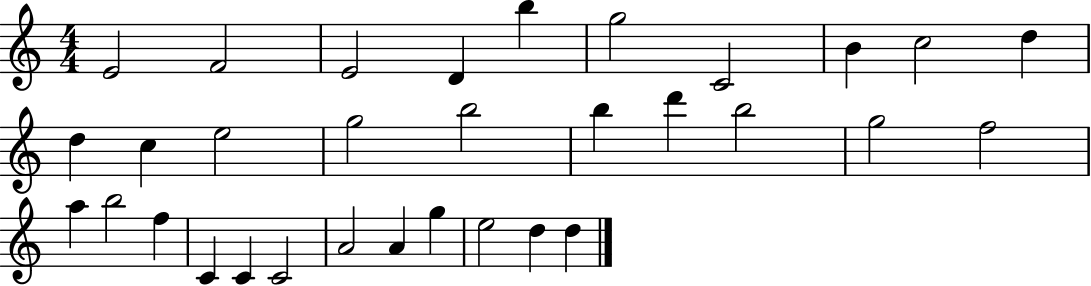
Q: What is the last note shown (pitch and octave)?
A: D5